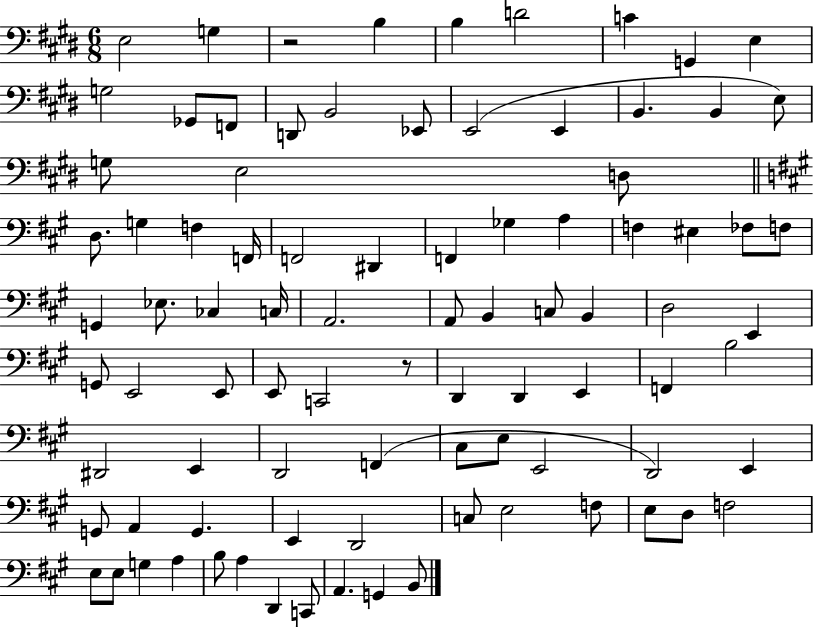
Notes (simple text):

E3/h G3/q R/h B3/q B3/q D4/h C4/q G2/q E3/q G3/h Gb2/e F2/e D2/e B2/h Eb2/e E2/h E2/q B2/q. B2/q E3/e G3/e E3/h D3/e D3/e. G3/q F3/q F2/s F2/h D#2/q F2/q Gb3/q A3/q F3/q E#3/q Fb3/e F3/e G2/q Eb3/e. Cb3/q C3/s A2/h. A2/e B2/q C3/e B2/q D3/h E2/q G2/e E2/h E2/e E2/e C2/h R/e D2/q D2/q E2/q F2/q B3/h D#2/h E2/q D2/h F2/q C#3/e E3/e E2/h D2/h E2/q G2/e A2/q G2/q. E2/q D2/h C3/e E3/h F3/e E3/e D3/e F3/h E3/e E3/e G3/q A3/q B3/e A3/q D2/q C2/e A2/q. G2/q B2/e